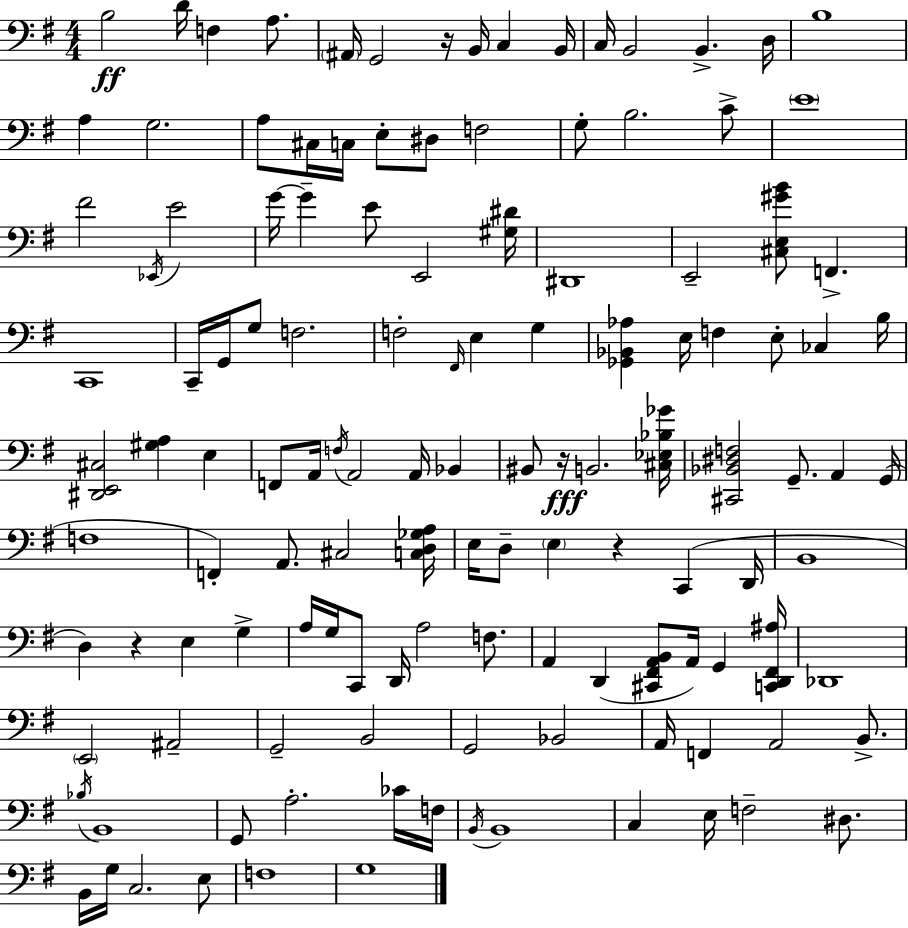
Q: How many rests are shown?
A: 4